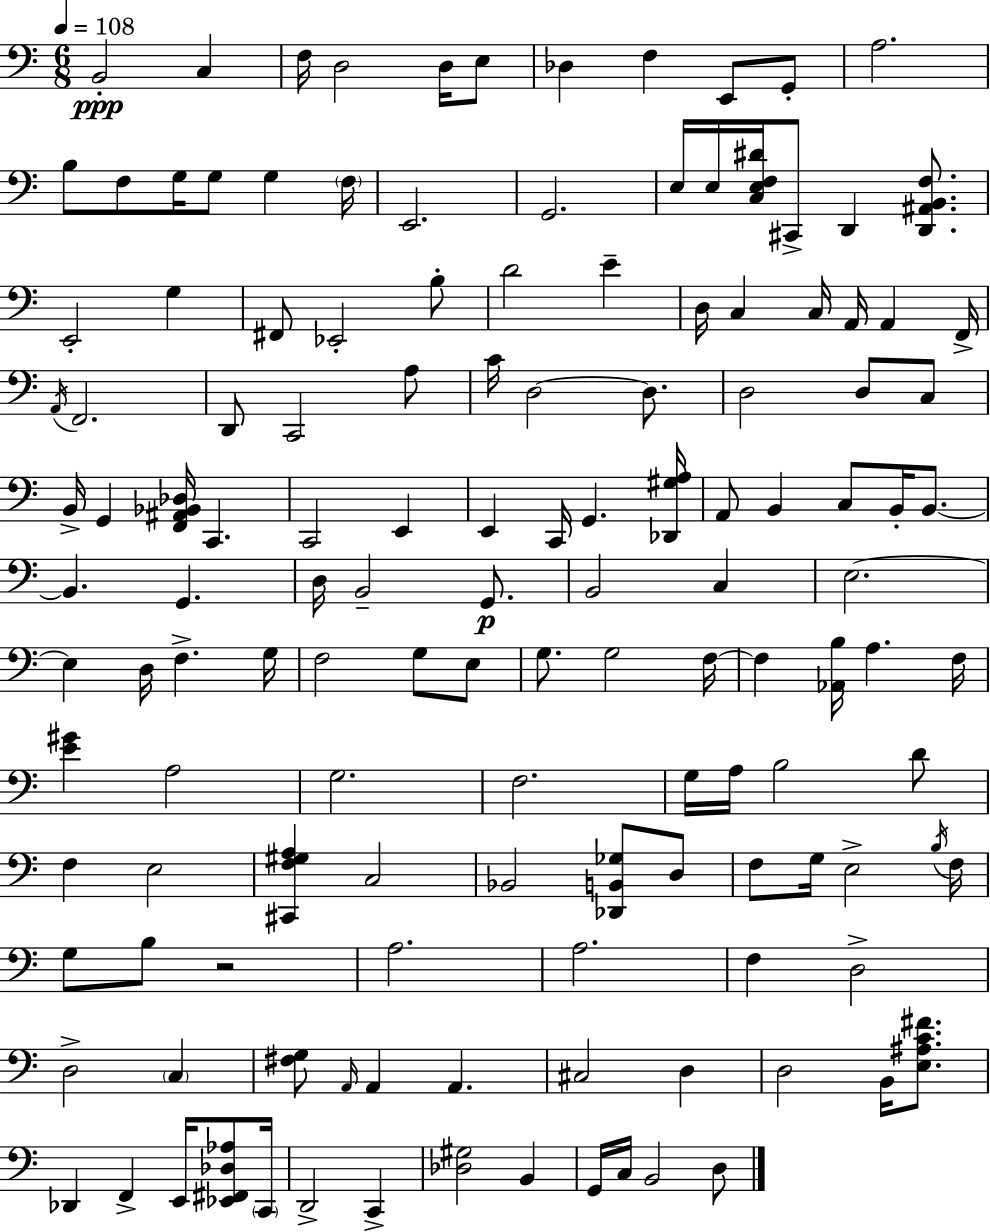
{
  \clef bass
  \numericTimeSignature
  \time 6/8
  \key c \major
  \tempo 4 = 108
  b,2-.\ppp c4 | f16 d2 d16 e8 | des4 f4 e,8 g,8-. | a2. | \break b8 f8 g16 g8 g4 \parenthesize f16 | e,2. | g,2. | e16 e16 <c e f dis'>16 cis,8-> d,4 <d, ais, b, f>8. | \break e,2-. g4 | fis,8 ees,2-. b8-. | d'2 e'4-- | d16 c4 c16 a,16 a,4 f,16-> | \break \acciaccatura { a,16 } f,2. | d,8 c,2 a8 | c'16 d2~ d8. | d2 d8 c8 | \break b,16-> g,4 <f, ais, bes, des>16 c,4. | c,2 e,4 | e,4 c,16 g,4. <des, gis a>16 | a,8 b,4 c8 b,16-. b,8.~ | \break b,4. g,4. | d16 b,2-- g,8.\p | b,2 c4 | e2.~ | \break e4 d16 f4.-> g16 | f2 g8 e8 | g8. g2 f16~ | f4 <aes, b>16 a4. f16 | \break <e' gis'>4 a2 | g2. | f2. | g16 a16 b2 d'8 | \break f4 e2 | <cis, f gis a>4 c2 | bes,2 <des, b, ges>8 d8 | f8 g16 e2-> \acciaccatura { b16 } f16 | \break g8 b8 r2 | a2. | a2. | f4 d2-> | \break d2-> \parenthesize c4 | <fis g>8 \grace { a,16 } a,4 a,4. | cis2 d4 | d2 b,16 <e ais c' fis'>8. | \break des,4 f,4-> e,16 <ees, fis, des aes>8 \parenthesize c,16 | d,2-> c,4-> | <des gis>2 b,4 | g,16 c16 b,2 d8 | \break \bar "|."
}